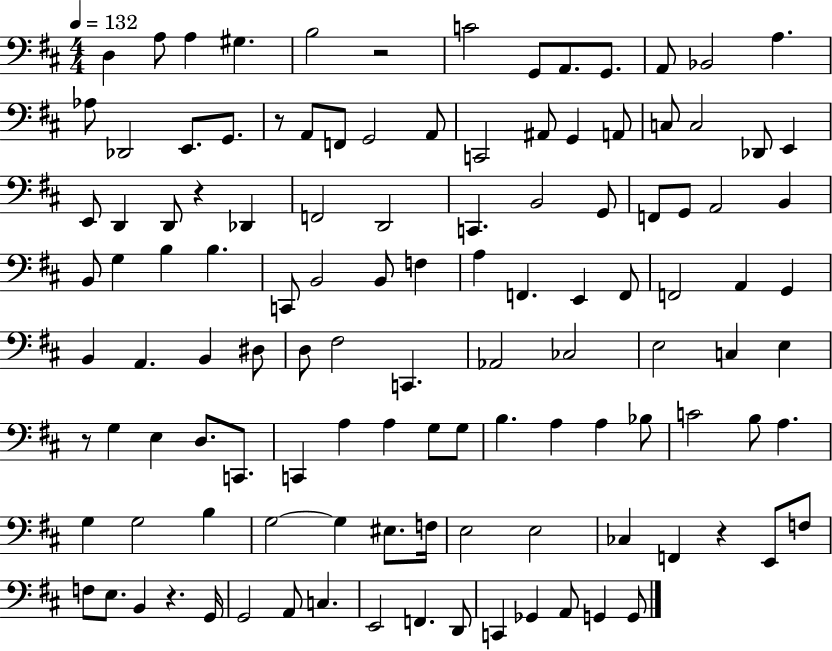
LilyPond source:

{
  \clef bass
  \numericTimeSignature
  \time 4/4
  \key d \major
  \tempo 4 = 132
  d4 a8 a4 gis4. | b2 r2 | c'2 g,8 a,8. g,8. | a,8 bes,2 a4. | \break aes8 des,2 e,8. g,8. | r8 a,8 f,8 g,2 a,8 | c,2 ais,8 g,4 a,8 | c8 c2 des,8 e,4 | \break e,8 d,4 d,8 r4 des,4 | f,2 d,2 | c,4. b,2 g,8 | f,8 g,8 a,2 b,4 | \break b,8 g4 b4 b4. | c,8 b,2 b,8 f4 | a4 f,4. e,4 f,8 | f,2 a,4 g,4 | \break b,4 a,4. b,4 dis8 | d8 fis2 c,4. | aes,2 ces2 | e2 c4 e4 | \break r8 g4 e4 d8. c,8. | c,4 a4 a4 g8 g8 | b4. a4 a4 bes8 | c'2 b8 a4. | \break g4 g2 b4 | g2~ g4 eis8. f16 | e2 e2 | ces4 f,4 r4 e,8 f8 | \break f8 e8. b,4 r4. g,16 | g,2 a,8 c4. | e,2 f,4. d,8 | c,4 ges,4 a,8 g,4 g,8 | \break \bar "|."
}